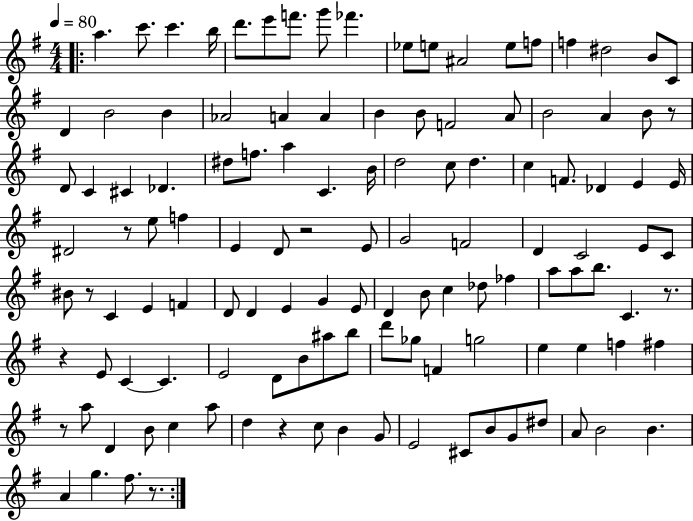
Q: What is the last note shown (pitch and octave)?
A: F#5